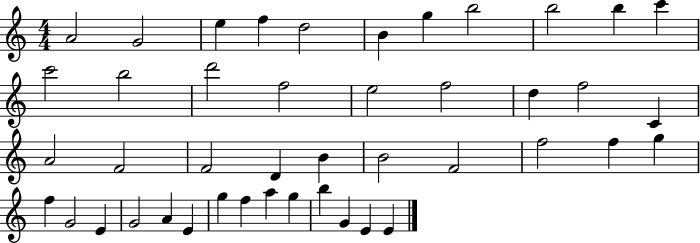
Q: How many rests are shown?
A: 0